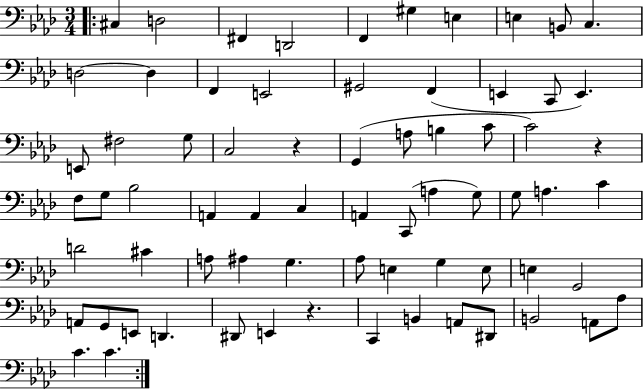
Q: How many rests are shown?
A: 3